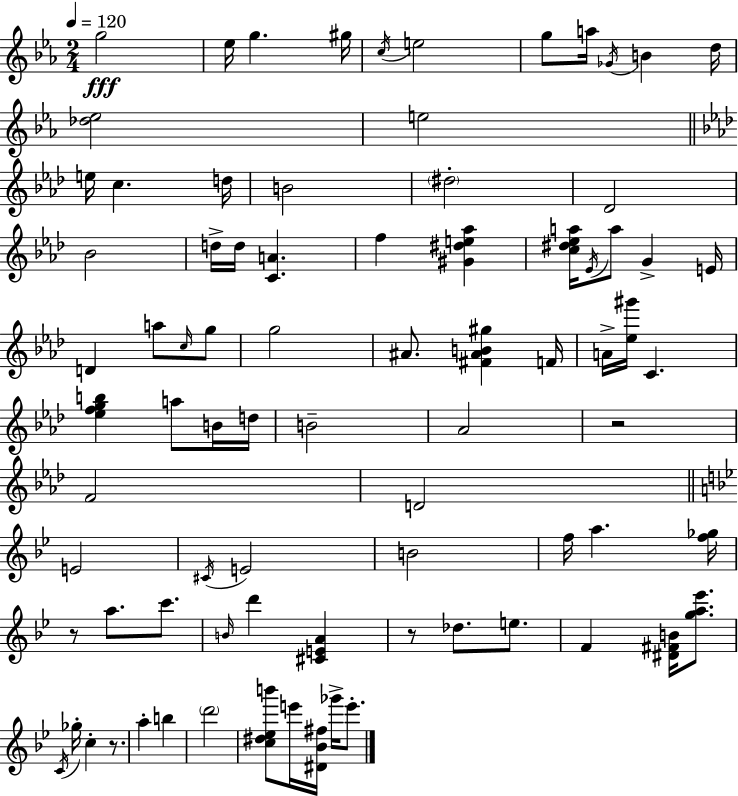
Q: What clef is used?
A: treble